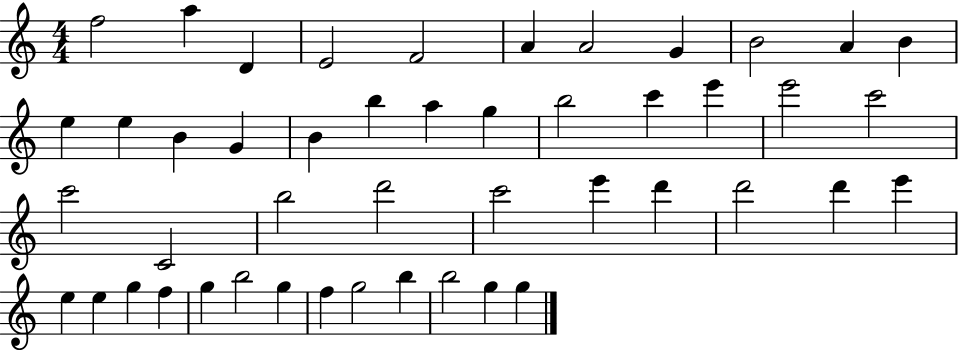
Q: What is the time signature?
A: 4/4